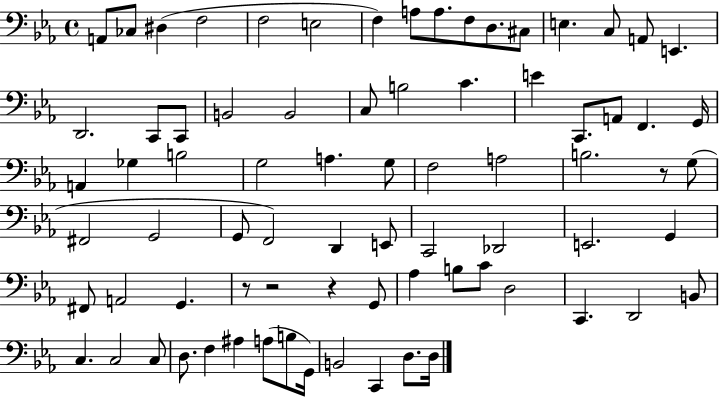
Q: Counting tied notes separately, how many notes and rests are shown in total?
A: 77